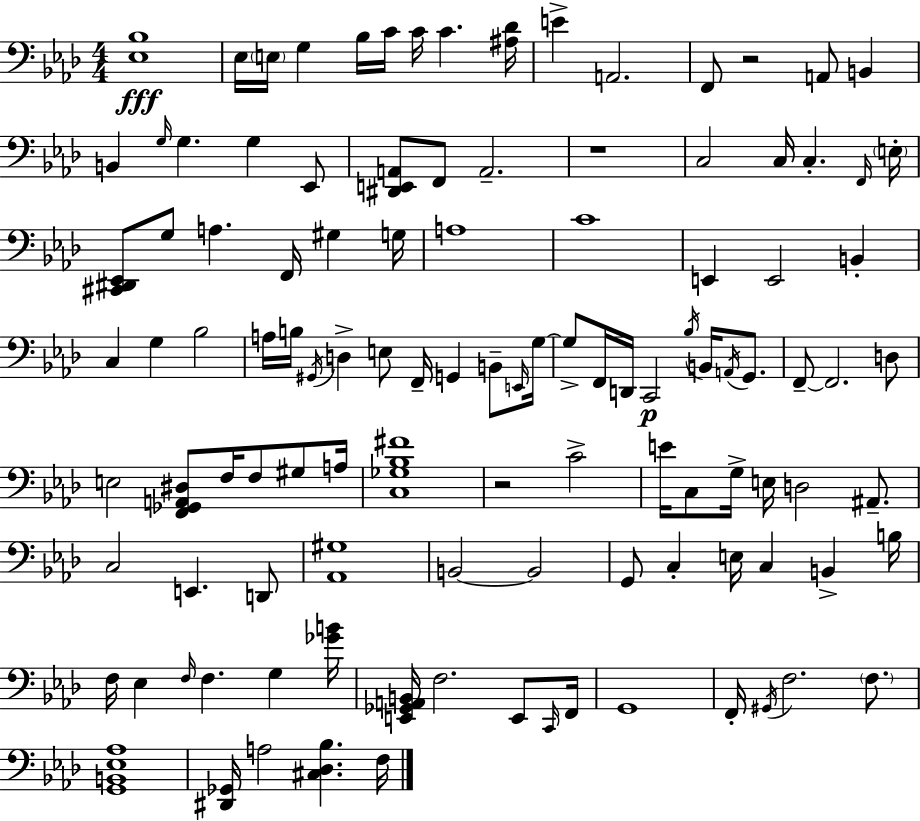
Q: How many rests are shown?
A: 3